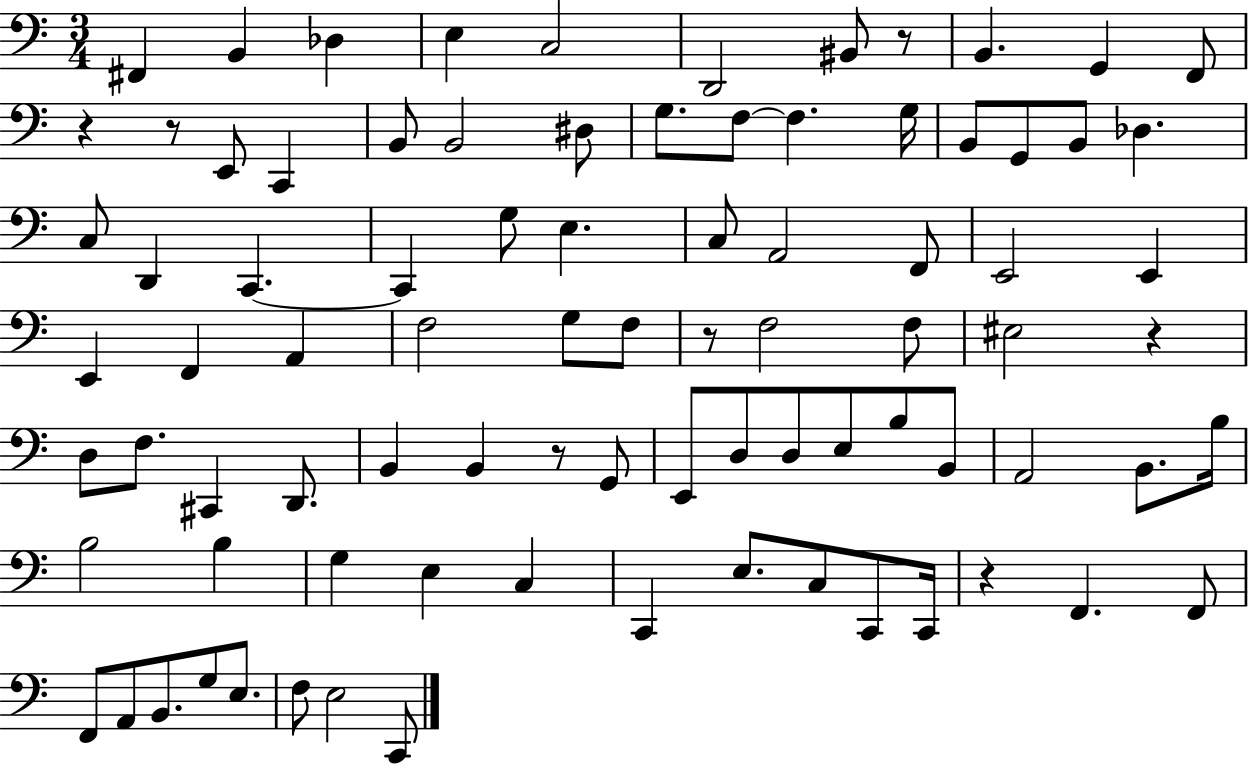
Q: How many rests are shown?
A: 7